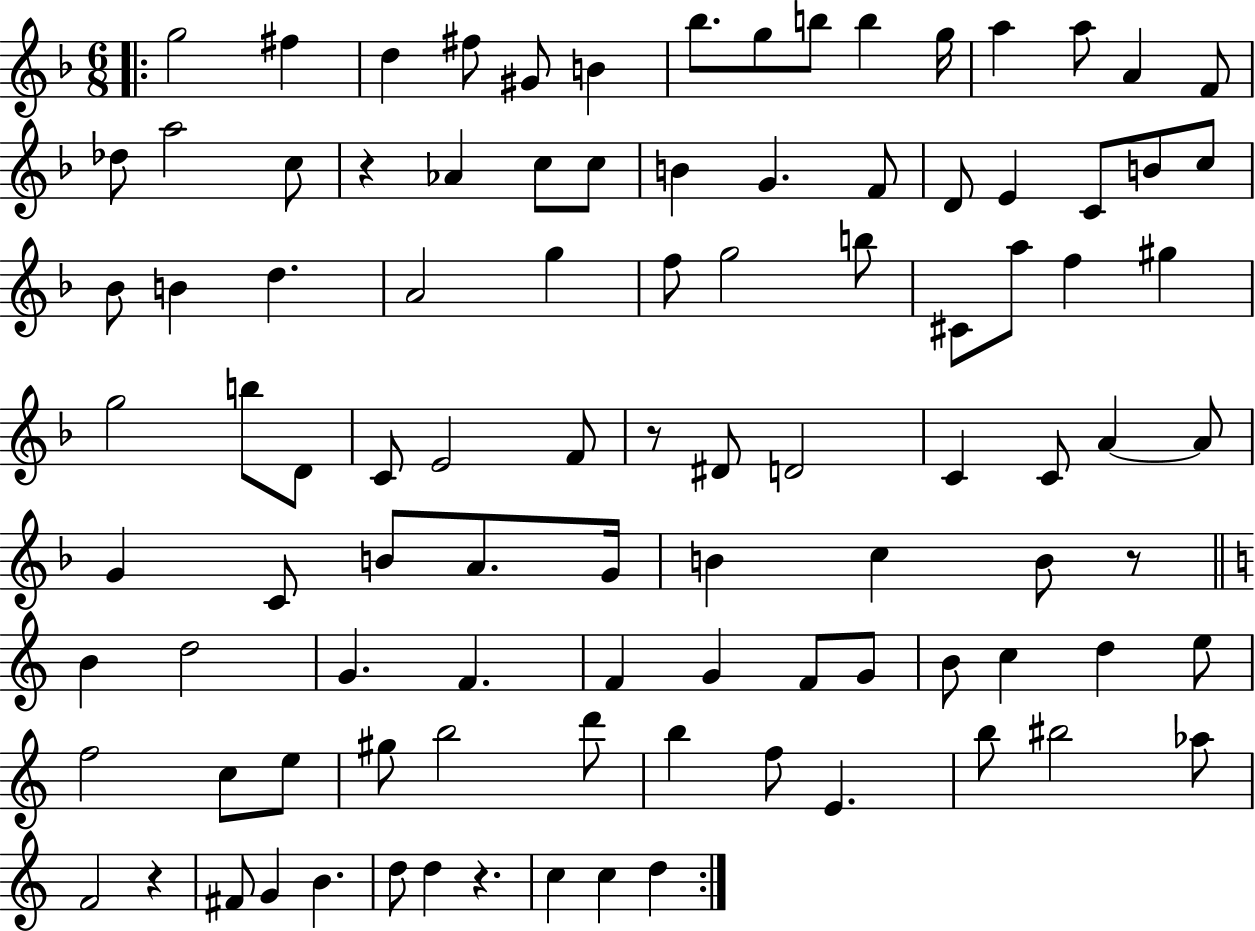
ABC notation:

X:1
T:
M:6/8
L:1/8
K:F
|: g4 ^f2 | d2 ^f ^G =B2 | b3/2 g =b =b2 g/2 | a2 a A2 F |
_d a4 c | z2 _A2 c c | =B2 G3 F | D E2 C =B c |
B =B2 d3 | A4 g2 | f g4 =b | ^C a f2 ^g2 |
g4 =b D | C E4 F | z ^D =D4 | C2 C A2- A |
G2 C =B A3/2 G/2 | =B2 c2 =B z ||
K:C
B2 d4 | G3 F3 | F2 G2 F G | B c2 d2 e |
f4 c e | ^g b4 d' | b2 f E3 | b ^b4 _a |
F4 z2 | ^F G2 B3 | d d2 z3 | c2 c2 d2 :|